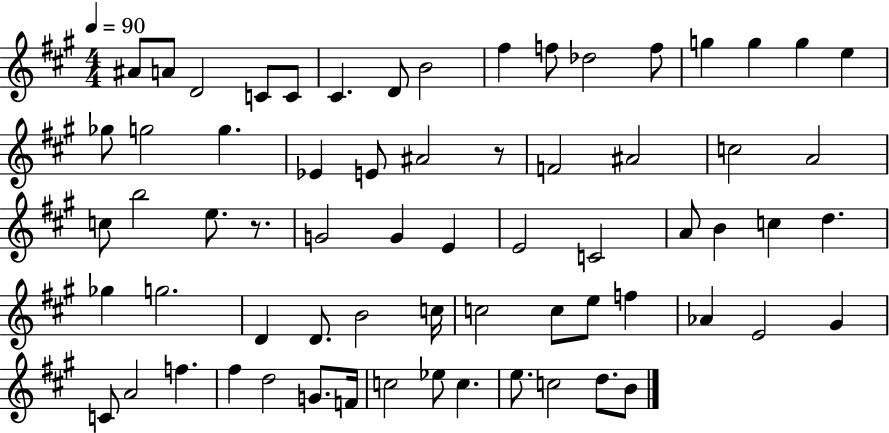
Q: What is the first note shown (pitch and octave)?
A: A#4